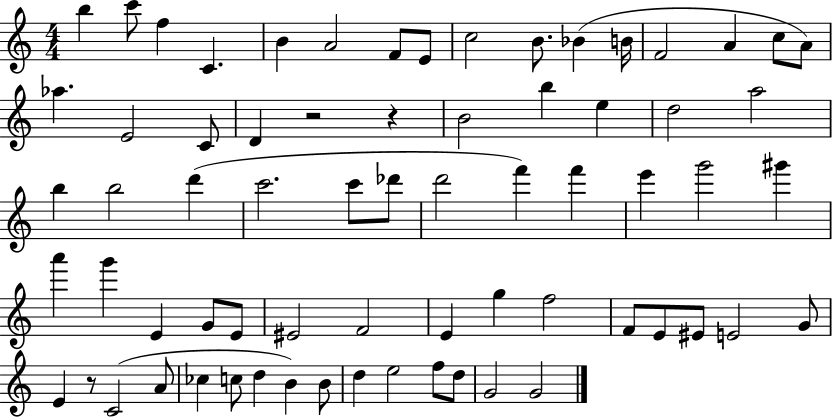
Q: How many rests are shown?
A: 3